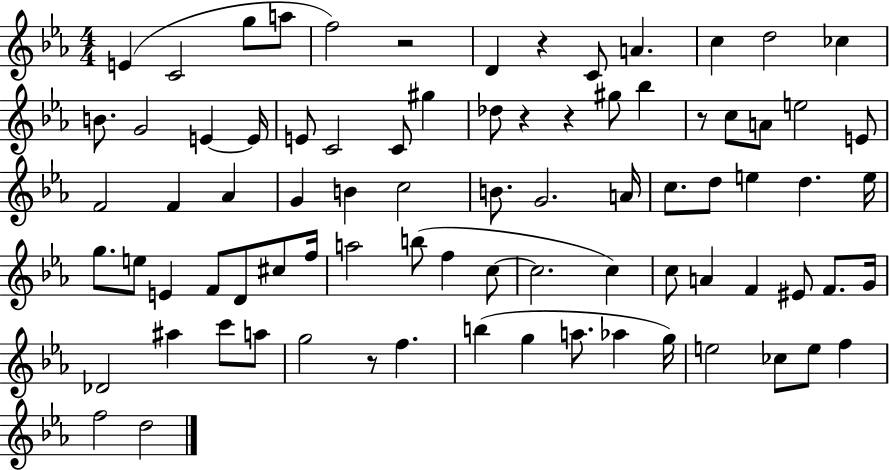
{
  \clef treble
  \numericTimeSignature
  \time 4/4
  \key ees \major
  e'4( c'2 g''8 a''8 | f''2) r2 | d'4 r4 c'8 a'4. | c''4 d''2 ces''4 | \break b'8. g'2 e'4~ e'16 | e'8 c'2 c'8 gis''4 | des''8 r4 r4 gis''8 bes''4 | r8 c''8 a'8 e''2 e'8 | \break f'2 f'4 aes'4 | g'4 b'4 c''2 | b'8. g'2. a'16 | c''8. d''8 e''4 d''4. e''16 | \break g''8. e''8 e'4 f'8 d'8 cis''8 f''16 | a''2 b''8( f''4 c''8~ | c''2. c''4) | c''8 a'4 f'4 eis'8 f'8. g'16 | \break des'2 ais''4 c'''8 a''8 | g''2 r8 f''4. | b''4( g''4 a''8. aes''4 g''16) | e''2 ces''8 e''8 f''4 | \break f''2 d''2 | \bar "|."
}